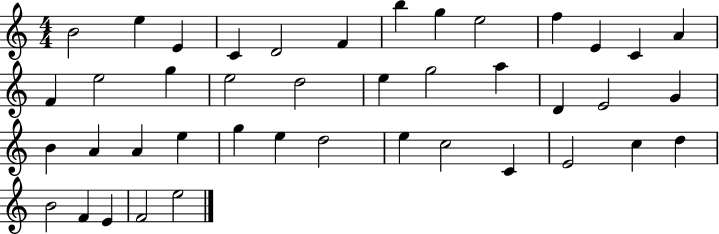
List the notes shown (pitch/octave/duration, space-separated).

B4/h E5/q E4/q C4/q D4/h F4/q B5/q G5/q E5/h F5/q E4/q C4/q A4/q F4/q E5/h G5/q E5/h D5/h E5/q G5/h A5/q D4/q E4/h G4/q B4/q A4/q A4/q E5/q G5/q E5/q D5/h E5/q C5/h C4/q E4/h C5/q D5/q B4/h F4/q E4/q F4/h E5/h